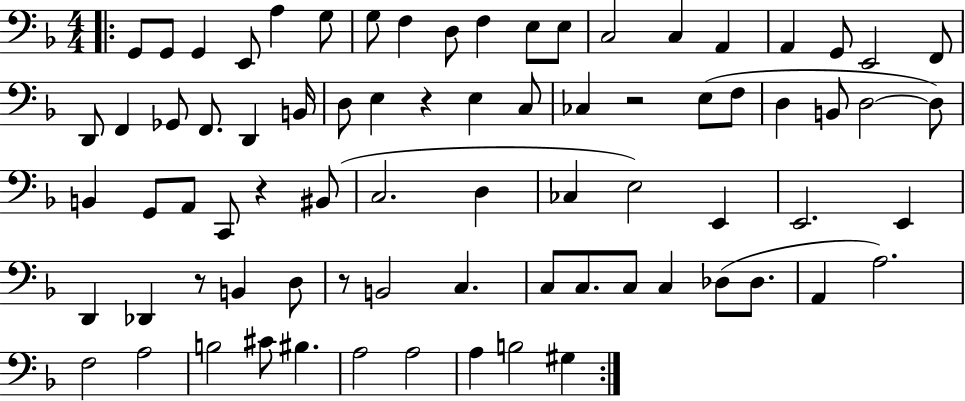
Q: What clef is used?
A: bass